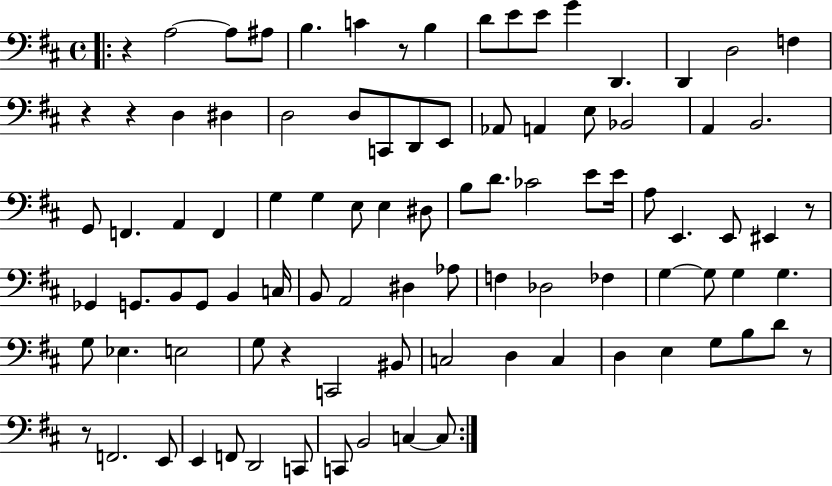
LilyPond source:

{
  \clef bass
  \time 4/4
  \defaultTimeSignature
  \key d \major
  \repeat volta 2 { \bar ".|:" r4 a2~ a8 ais8 | b4. c'4 r8 b4 | d'8 e'8 e'8 g'4 d,4. | d,4 d2 f4 | \break r4 r4 d4 dis4 | d2 d8 c,8 d,8 e,8 | aes,8 a,4 e8 bes,2 | a,4 b,2. | \break g,8 f,4. a,4 f,4 | g4 g4 e8 e4 dis8 | b8 d'8. ces'2 e'8 e'16 | a8 e,4. e,8 eis,4 r8 | \break ges,4 g,8. b,8 g,8 b,4 c16 | b,8 a,2 dis4 aes8 | f4 des2 fes4 | g4~ g8 g4 g4. | \break g8 ees4. e2 | g8 r4 c,2 bis,8 | c2 d4 c4 | d4 e4 g8 b8 d'8 r8 | \break r8 f,2. e,8 | e,4 f,8 d,2 c,8 | c,8 b,2 c4~ c8 | }
}